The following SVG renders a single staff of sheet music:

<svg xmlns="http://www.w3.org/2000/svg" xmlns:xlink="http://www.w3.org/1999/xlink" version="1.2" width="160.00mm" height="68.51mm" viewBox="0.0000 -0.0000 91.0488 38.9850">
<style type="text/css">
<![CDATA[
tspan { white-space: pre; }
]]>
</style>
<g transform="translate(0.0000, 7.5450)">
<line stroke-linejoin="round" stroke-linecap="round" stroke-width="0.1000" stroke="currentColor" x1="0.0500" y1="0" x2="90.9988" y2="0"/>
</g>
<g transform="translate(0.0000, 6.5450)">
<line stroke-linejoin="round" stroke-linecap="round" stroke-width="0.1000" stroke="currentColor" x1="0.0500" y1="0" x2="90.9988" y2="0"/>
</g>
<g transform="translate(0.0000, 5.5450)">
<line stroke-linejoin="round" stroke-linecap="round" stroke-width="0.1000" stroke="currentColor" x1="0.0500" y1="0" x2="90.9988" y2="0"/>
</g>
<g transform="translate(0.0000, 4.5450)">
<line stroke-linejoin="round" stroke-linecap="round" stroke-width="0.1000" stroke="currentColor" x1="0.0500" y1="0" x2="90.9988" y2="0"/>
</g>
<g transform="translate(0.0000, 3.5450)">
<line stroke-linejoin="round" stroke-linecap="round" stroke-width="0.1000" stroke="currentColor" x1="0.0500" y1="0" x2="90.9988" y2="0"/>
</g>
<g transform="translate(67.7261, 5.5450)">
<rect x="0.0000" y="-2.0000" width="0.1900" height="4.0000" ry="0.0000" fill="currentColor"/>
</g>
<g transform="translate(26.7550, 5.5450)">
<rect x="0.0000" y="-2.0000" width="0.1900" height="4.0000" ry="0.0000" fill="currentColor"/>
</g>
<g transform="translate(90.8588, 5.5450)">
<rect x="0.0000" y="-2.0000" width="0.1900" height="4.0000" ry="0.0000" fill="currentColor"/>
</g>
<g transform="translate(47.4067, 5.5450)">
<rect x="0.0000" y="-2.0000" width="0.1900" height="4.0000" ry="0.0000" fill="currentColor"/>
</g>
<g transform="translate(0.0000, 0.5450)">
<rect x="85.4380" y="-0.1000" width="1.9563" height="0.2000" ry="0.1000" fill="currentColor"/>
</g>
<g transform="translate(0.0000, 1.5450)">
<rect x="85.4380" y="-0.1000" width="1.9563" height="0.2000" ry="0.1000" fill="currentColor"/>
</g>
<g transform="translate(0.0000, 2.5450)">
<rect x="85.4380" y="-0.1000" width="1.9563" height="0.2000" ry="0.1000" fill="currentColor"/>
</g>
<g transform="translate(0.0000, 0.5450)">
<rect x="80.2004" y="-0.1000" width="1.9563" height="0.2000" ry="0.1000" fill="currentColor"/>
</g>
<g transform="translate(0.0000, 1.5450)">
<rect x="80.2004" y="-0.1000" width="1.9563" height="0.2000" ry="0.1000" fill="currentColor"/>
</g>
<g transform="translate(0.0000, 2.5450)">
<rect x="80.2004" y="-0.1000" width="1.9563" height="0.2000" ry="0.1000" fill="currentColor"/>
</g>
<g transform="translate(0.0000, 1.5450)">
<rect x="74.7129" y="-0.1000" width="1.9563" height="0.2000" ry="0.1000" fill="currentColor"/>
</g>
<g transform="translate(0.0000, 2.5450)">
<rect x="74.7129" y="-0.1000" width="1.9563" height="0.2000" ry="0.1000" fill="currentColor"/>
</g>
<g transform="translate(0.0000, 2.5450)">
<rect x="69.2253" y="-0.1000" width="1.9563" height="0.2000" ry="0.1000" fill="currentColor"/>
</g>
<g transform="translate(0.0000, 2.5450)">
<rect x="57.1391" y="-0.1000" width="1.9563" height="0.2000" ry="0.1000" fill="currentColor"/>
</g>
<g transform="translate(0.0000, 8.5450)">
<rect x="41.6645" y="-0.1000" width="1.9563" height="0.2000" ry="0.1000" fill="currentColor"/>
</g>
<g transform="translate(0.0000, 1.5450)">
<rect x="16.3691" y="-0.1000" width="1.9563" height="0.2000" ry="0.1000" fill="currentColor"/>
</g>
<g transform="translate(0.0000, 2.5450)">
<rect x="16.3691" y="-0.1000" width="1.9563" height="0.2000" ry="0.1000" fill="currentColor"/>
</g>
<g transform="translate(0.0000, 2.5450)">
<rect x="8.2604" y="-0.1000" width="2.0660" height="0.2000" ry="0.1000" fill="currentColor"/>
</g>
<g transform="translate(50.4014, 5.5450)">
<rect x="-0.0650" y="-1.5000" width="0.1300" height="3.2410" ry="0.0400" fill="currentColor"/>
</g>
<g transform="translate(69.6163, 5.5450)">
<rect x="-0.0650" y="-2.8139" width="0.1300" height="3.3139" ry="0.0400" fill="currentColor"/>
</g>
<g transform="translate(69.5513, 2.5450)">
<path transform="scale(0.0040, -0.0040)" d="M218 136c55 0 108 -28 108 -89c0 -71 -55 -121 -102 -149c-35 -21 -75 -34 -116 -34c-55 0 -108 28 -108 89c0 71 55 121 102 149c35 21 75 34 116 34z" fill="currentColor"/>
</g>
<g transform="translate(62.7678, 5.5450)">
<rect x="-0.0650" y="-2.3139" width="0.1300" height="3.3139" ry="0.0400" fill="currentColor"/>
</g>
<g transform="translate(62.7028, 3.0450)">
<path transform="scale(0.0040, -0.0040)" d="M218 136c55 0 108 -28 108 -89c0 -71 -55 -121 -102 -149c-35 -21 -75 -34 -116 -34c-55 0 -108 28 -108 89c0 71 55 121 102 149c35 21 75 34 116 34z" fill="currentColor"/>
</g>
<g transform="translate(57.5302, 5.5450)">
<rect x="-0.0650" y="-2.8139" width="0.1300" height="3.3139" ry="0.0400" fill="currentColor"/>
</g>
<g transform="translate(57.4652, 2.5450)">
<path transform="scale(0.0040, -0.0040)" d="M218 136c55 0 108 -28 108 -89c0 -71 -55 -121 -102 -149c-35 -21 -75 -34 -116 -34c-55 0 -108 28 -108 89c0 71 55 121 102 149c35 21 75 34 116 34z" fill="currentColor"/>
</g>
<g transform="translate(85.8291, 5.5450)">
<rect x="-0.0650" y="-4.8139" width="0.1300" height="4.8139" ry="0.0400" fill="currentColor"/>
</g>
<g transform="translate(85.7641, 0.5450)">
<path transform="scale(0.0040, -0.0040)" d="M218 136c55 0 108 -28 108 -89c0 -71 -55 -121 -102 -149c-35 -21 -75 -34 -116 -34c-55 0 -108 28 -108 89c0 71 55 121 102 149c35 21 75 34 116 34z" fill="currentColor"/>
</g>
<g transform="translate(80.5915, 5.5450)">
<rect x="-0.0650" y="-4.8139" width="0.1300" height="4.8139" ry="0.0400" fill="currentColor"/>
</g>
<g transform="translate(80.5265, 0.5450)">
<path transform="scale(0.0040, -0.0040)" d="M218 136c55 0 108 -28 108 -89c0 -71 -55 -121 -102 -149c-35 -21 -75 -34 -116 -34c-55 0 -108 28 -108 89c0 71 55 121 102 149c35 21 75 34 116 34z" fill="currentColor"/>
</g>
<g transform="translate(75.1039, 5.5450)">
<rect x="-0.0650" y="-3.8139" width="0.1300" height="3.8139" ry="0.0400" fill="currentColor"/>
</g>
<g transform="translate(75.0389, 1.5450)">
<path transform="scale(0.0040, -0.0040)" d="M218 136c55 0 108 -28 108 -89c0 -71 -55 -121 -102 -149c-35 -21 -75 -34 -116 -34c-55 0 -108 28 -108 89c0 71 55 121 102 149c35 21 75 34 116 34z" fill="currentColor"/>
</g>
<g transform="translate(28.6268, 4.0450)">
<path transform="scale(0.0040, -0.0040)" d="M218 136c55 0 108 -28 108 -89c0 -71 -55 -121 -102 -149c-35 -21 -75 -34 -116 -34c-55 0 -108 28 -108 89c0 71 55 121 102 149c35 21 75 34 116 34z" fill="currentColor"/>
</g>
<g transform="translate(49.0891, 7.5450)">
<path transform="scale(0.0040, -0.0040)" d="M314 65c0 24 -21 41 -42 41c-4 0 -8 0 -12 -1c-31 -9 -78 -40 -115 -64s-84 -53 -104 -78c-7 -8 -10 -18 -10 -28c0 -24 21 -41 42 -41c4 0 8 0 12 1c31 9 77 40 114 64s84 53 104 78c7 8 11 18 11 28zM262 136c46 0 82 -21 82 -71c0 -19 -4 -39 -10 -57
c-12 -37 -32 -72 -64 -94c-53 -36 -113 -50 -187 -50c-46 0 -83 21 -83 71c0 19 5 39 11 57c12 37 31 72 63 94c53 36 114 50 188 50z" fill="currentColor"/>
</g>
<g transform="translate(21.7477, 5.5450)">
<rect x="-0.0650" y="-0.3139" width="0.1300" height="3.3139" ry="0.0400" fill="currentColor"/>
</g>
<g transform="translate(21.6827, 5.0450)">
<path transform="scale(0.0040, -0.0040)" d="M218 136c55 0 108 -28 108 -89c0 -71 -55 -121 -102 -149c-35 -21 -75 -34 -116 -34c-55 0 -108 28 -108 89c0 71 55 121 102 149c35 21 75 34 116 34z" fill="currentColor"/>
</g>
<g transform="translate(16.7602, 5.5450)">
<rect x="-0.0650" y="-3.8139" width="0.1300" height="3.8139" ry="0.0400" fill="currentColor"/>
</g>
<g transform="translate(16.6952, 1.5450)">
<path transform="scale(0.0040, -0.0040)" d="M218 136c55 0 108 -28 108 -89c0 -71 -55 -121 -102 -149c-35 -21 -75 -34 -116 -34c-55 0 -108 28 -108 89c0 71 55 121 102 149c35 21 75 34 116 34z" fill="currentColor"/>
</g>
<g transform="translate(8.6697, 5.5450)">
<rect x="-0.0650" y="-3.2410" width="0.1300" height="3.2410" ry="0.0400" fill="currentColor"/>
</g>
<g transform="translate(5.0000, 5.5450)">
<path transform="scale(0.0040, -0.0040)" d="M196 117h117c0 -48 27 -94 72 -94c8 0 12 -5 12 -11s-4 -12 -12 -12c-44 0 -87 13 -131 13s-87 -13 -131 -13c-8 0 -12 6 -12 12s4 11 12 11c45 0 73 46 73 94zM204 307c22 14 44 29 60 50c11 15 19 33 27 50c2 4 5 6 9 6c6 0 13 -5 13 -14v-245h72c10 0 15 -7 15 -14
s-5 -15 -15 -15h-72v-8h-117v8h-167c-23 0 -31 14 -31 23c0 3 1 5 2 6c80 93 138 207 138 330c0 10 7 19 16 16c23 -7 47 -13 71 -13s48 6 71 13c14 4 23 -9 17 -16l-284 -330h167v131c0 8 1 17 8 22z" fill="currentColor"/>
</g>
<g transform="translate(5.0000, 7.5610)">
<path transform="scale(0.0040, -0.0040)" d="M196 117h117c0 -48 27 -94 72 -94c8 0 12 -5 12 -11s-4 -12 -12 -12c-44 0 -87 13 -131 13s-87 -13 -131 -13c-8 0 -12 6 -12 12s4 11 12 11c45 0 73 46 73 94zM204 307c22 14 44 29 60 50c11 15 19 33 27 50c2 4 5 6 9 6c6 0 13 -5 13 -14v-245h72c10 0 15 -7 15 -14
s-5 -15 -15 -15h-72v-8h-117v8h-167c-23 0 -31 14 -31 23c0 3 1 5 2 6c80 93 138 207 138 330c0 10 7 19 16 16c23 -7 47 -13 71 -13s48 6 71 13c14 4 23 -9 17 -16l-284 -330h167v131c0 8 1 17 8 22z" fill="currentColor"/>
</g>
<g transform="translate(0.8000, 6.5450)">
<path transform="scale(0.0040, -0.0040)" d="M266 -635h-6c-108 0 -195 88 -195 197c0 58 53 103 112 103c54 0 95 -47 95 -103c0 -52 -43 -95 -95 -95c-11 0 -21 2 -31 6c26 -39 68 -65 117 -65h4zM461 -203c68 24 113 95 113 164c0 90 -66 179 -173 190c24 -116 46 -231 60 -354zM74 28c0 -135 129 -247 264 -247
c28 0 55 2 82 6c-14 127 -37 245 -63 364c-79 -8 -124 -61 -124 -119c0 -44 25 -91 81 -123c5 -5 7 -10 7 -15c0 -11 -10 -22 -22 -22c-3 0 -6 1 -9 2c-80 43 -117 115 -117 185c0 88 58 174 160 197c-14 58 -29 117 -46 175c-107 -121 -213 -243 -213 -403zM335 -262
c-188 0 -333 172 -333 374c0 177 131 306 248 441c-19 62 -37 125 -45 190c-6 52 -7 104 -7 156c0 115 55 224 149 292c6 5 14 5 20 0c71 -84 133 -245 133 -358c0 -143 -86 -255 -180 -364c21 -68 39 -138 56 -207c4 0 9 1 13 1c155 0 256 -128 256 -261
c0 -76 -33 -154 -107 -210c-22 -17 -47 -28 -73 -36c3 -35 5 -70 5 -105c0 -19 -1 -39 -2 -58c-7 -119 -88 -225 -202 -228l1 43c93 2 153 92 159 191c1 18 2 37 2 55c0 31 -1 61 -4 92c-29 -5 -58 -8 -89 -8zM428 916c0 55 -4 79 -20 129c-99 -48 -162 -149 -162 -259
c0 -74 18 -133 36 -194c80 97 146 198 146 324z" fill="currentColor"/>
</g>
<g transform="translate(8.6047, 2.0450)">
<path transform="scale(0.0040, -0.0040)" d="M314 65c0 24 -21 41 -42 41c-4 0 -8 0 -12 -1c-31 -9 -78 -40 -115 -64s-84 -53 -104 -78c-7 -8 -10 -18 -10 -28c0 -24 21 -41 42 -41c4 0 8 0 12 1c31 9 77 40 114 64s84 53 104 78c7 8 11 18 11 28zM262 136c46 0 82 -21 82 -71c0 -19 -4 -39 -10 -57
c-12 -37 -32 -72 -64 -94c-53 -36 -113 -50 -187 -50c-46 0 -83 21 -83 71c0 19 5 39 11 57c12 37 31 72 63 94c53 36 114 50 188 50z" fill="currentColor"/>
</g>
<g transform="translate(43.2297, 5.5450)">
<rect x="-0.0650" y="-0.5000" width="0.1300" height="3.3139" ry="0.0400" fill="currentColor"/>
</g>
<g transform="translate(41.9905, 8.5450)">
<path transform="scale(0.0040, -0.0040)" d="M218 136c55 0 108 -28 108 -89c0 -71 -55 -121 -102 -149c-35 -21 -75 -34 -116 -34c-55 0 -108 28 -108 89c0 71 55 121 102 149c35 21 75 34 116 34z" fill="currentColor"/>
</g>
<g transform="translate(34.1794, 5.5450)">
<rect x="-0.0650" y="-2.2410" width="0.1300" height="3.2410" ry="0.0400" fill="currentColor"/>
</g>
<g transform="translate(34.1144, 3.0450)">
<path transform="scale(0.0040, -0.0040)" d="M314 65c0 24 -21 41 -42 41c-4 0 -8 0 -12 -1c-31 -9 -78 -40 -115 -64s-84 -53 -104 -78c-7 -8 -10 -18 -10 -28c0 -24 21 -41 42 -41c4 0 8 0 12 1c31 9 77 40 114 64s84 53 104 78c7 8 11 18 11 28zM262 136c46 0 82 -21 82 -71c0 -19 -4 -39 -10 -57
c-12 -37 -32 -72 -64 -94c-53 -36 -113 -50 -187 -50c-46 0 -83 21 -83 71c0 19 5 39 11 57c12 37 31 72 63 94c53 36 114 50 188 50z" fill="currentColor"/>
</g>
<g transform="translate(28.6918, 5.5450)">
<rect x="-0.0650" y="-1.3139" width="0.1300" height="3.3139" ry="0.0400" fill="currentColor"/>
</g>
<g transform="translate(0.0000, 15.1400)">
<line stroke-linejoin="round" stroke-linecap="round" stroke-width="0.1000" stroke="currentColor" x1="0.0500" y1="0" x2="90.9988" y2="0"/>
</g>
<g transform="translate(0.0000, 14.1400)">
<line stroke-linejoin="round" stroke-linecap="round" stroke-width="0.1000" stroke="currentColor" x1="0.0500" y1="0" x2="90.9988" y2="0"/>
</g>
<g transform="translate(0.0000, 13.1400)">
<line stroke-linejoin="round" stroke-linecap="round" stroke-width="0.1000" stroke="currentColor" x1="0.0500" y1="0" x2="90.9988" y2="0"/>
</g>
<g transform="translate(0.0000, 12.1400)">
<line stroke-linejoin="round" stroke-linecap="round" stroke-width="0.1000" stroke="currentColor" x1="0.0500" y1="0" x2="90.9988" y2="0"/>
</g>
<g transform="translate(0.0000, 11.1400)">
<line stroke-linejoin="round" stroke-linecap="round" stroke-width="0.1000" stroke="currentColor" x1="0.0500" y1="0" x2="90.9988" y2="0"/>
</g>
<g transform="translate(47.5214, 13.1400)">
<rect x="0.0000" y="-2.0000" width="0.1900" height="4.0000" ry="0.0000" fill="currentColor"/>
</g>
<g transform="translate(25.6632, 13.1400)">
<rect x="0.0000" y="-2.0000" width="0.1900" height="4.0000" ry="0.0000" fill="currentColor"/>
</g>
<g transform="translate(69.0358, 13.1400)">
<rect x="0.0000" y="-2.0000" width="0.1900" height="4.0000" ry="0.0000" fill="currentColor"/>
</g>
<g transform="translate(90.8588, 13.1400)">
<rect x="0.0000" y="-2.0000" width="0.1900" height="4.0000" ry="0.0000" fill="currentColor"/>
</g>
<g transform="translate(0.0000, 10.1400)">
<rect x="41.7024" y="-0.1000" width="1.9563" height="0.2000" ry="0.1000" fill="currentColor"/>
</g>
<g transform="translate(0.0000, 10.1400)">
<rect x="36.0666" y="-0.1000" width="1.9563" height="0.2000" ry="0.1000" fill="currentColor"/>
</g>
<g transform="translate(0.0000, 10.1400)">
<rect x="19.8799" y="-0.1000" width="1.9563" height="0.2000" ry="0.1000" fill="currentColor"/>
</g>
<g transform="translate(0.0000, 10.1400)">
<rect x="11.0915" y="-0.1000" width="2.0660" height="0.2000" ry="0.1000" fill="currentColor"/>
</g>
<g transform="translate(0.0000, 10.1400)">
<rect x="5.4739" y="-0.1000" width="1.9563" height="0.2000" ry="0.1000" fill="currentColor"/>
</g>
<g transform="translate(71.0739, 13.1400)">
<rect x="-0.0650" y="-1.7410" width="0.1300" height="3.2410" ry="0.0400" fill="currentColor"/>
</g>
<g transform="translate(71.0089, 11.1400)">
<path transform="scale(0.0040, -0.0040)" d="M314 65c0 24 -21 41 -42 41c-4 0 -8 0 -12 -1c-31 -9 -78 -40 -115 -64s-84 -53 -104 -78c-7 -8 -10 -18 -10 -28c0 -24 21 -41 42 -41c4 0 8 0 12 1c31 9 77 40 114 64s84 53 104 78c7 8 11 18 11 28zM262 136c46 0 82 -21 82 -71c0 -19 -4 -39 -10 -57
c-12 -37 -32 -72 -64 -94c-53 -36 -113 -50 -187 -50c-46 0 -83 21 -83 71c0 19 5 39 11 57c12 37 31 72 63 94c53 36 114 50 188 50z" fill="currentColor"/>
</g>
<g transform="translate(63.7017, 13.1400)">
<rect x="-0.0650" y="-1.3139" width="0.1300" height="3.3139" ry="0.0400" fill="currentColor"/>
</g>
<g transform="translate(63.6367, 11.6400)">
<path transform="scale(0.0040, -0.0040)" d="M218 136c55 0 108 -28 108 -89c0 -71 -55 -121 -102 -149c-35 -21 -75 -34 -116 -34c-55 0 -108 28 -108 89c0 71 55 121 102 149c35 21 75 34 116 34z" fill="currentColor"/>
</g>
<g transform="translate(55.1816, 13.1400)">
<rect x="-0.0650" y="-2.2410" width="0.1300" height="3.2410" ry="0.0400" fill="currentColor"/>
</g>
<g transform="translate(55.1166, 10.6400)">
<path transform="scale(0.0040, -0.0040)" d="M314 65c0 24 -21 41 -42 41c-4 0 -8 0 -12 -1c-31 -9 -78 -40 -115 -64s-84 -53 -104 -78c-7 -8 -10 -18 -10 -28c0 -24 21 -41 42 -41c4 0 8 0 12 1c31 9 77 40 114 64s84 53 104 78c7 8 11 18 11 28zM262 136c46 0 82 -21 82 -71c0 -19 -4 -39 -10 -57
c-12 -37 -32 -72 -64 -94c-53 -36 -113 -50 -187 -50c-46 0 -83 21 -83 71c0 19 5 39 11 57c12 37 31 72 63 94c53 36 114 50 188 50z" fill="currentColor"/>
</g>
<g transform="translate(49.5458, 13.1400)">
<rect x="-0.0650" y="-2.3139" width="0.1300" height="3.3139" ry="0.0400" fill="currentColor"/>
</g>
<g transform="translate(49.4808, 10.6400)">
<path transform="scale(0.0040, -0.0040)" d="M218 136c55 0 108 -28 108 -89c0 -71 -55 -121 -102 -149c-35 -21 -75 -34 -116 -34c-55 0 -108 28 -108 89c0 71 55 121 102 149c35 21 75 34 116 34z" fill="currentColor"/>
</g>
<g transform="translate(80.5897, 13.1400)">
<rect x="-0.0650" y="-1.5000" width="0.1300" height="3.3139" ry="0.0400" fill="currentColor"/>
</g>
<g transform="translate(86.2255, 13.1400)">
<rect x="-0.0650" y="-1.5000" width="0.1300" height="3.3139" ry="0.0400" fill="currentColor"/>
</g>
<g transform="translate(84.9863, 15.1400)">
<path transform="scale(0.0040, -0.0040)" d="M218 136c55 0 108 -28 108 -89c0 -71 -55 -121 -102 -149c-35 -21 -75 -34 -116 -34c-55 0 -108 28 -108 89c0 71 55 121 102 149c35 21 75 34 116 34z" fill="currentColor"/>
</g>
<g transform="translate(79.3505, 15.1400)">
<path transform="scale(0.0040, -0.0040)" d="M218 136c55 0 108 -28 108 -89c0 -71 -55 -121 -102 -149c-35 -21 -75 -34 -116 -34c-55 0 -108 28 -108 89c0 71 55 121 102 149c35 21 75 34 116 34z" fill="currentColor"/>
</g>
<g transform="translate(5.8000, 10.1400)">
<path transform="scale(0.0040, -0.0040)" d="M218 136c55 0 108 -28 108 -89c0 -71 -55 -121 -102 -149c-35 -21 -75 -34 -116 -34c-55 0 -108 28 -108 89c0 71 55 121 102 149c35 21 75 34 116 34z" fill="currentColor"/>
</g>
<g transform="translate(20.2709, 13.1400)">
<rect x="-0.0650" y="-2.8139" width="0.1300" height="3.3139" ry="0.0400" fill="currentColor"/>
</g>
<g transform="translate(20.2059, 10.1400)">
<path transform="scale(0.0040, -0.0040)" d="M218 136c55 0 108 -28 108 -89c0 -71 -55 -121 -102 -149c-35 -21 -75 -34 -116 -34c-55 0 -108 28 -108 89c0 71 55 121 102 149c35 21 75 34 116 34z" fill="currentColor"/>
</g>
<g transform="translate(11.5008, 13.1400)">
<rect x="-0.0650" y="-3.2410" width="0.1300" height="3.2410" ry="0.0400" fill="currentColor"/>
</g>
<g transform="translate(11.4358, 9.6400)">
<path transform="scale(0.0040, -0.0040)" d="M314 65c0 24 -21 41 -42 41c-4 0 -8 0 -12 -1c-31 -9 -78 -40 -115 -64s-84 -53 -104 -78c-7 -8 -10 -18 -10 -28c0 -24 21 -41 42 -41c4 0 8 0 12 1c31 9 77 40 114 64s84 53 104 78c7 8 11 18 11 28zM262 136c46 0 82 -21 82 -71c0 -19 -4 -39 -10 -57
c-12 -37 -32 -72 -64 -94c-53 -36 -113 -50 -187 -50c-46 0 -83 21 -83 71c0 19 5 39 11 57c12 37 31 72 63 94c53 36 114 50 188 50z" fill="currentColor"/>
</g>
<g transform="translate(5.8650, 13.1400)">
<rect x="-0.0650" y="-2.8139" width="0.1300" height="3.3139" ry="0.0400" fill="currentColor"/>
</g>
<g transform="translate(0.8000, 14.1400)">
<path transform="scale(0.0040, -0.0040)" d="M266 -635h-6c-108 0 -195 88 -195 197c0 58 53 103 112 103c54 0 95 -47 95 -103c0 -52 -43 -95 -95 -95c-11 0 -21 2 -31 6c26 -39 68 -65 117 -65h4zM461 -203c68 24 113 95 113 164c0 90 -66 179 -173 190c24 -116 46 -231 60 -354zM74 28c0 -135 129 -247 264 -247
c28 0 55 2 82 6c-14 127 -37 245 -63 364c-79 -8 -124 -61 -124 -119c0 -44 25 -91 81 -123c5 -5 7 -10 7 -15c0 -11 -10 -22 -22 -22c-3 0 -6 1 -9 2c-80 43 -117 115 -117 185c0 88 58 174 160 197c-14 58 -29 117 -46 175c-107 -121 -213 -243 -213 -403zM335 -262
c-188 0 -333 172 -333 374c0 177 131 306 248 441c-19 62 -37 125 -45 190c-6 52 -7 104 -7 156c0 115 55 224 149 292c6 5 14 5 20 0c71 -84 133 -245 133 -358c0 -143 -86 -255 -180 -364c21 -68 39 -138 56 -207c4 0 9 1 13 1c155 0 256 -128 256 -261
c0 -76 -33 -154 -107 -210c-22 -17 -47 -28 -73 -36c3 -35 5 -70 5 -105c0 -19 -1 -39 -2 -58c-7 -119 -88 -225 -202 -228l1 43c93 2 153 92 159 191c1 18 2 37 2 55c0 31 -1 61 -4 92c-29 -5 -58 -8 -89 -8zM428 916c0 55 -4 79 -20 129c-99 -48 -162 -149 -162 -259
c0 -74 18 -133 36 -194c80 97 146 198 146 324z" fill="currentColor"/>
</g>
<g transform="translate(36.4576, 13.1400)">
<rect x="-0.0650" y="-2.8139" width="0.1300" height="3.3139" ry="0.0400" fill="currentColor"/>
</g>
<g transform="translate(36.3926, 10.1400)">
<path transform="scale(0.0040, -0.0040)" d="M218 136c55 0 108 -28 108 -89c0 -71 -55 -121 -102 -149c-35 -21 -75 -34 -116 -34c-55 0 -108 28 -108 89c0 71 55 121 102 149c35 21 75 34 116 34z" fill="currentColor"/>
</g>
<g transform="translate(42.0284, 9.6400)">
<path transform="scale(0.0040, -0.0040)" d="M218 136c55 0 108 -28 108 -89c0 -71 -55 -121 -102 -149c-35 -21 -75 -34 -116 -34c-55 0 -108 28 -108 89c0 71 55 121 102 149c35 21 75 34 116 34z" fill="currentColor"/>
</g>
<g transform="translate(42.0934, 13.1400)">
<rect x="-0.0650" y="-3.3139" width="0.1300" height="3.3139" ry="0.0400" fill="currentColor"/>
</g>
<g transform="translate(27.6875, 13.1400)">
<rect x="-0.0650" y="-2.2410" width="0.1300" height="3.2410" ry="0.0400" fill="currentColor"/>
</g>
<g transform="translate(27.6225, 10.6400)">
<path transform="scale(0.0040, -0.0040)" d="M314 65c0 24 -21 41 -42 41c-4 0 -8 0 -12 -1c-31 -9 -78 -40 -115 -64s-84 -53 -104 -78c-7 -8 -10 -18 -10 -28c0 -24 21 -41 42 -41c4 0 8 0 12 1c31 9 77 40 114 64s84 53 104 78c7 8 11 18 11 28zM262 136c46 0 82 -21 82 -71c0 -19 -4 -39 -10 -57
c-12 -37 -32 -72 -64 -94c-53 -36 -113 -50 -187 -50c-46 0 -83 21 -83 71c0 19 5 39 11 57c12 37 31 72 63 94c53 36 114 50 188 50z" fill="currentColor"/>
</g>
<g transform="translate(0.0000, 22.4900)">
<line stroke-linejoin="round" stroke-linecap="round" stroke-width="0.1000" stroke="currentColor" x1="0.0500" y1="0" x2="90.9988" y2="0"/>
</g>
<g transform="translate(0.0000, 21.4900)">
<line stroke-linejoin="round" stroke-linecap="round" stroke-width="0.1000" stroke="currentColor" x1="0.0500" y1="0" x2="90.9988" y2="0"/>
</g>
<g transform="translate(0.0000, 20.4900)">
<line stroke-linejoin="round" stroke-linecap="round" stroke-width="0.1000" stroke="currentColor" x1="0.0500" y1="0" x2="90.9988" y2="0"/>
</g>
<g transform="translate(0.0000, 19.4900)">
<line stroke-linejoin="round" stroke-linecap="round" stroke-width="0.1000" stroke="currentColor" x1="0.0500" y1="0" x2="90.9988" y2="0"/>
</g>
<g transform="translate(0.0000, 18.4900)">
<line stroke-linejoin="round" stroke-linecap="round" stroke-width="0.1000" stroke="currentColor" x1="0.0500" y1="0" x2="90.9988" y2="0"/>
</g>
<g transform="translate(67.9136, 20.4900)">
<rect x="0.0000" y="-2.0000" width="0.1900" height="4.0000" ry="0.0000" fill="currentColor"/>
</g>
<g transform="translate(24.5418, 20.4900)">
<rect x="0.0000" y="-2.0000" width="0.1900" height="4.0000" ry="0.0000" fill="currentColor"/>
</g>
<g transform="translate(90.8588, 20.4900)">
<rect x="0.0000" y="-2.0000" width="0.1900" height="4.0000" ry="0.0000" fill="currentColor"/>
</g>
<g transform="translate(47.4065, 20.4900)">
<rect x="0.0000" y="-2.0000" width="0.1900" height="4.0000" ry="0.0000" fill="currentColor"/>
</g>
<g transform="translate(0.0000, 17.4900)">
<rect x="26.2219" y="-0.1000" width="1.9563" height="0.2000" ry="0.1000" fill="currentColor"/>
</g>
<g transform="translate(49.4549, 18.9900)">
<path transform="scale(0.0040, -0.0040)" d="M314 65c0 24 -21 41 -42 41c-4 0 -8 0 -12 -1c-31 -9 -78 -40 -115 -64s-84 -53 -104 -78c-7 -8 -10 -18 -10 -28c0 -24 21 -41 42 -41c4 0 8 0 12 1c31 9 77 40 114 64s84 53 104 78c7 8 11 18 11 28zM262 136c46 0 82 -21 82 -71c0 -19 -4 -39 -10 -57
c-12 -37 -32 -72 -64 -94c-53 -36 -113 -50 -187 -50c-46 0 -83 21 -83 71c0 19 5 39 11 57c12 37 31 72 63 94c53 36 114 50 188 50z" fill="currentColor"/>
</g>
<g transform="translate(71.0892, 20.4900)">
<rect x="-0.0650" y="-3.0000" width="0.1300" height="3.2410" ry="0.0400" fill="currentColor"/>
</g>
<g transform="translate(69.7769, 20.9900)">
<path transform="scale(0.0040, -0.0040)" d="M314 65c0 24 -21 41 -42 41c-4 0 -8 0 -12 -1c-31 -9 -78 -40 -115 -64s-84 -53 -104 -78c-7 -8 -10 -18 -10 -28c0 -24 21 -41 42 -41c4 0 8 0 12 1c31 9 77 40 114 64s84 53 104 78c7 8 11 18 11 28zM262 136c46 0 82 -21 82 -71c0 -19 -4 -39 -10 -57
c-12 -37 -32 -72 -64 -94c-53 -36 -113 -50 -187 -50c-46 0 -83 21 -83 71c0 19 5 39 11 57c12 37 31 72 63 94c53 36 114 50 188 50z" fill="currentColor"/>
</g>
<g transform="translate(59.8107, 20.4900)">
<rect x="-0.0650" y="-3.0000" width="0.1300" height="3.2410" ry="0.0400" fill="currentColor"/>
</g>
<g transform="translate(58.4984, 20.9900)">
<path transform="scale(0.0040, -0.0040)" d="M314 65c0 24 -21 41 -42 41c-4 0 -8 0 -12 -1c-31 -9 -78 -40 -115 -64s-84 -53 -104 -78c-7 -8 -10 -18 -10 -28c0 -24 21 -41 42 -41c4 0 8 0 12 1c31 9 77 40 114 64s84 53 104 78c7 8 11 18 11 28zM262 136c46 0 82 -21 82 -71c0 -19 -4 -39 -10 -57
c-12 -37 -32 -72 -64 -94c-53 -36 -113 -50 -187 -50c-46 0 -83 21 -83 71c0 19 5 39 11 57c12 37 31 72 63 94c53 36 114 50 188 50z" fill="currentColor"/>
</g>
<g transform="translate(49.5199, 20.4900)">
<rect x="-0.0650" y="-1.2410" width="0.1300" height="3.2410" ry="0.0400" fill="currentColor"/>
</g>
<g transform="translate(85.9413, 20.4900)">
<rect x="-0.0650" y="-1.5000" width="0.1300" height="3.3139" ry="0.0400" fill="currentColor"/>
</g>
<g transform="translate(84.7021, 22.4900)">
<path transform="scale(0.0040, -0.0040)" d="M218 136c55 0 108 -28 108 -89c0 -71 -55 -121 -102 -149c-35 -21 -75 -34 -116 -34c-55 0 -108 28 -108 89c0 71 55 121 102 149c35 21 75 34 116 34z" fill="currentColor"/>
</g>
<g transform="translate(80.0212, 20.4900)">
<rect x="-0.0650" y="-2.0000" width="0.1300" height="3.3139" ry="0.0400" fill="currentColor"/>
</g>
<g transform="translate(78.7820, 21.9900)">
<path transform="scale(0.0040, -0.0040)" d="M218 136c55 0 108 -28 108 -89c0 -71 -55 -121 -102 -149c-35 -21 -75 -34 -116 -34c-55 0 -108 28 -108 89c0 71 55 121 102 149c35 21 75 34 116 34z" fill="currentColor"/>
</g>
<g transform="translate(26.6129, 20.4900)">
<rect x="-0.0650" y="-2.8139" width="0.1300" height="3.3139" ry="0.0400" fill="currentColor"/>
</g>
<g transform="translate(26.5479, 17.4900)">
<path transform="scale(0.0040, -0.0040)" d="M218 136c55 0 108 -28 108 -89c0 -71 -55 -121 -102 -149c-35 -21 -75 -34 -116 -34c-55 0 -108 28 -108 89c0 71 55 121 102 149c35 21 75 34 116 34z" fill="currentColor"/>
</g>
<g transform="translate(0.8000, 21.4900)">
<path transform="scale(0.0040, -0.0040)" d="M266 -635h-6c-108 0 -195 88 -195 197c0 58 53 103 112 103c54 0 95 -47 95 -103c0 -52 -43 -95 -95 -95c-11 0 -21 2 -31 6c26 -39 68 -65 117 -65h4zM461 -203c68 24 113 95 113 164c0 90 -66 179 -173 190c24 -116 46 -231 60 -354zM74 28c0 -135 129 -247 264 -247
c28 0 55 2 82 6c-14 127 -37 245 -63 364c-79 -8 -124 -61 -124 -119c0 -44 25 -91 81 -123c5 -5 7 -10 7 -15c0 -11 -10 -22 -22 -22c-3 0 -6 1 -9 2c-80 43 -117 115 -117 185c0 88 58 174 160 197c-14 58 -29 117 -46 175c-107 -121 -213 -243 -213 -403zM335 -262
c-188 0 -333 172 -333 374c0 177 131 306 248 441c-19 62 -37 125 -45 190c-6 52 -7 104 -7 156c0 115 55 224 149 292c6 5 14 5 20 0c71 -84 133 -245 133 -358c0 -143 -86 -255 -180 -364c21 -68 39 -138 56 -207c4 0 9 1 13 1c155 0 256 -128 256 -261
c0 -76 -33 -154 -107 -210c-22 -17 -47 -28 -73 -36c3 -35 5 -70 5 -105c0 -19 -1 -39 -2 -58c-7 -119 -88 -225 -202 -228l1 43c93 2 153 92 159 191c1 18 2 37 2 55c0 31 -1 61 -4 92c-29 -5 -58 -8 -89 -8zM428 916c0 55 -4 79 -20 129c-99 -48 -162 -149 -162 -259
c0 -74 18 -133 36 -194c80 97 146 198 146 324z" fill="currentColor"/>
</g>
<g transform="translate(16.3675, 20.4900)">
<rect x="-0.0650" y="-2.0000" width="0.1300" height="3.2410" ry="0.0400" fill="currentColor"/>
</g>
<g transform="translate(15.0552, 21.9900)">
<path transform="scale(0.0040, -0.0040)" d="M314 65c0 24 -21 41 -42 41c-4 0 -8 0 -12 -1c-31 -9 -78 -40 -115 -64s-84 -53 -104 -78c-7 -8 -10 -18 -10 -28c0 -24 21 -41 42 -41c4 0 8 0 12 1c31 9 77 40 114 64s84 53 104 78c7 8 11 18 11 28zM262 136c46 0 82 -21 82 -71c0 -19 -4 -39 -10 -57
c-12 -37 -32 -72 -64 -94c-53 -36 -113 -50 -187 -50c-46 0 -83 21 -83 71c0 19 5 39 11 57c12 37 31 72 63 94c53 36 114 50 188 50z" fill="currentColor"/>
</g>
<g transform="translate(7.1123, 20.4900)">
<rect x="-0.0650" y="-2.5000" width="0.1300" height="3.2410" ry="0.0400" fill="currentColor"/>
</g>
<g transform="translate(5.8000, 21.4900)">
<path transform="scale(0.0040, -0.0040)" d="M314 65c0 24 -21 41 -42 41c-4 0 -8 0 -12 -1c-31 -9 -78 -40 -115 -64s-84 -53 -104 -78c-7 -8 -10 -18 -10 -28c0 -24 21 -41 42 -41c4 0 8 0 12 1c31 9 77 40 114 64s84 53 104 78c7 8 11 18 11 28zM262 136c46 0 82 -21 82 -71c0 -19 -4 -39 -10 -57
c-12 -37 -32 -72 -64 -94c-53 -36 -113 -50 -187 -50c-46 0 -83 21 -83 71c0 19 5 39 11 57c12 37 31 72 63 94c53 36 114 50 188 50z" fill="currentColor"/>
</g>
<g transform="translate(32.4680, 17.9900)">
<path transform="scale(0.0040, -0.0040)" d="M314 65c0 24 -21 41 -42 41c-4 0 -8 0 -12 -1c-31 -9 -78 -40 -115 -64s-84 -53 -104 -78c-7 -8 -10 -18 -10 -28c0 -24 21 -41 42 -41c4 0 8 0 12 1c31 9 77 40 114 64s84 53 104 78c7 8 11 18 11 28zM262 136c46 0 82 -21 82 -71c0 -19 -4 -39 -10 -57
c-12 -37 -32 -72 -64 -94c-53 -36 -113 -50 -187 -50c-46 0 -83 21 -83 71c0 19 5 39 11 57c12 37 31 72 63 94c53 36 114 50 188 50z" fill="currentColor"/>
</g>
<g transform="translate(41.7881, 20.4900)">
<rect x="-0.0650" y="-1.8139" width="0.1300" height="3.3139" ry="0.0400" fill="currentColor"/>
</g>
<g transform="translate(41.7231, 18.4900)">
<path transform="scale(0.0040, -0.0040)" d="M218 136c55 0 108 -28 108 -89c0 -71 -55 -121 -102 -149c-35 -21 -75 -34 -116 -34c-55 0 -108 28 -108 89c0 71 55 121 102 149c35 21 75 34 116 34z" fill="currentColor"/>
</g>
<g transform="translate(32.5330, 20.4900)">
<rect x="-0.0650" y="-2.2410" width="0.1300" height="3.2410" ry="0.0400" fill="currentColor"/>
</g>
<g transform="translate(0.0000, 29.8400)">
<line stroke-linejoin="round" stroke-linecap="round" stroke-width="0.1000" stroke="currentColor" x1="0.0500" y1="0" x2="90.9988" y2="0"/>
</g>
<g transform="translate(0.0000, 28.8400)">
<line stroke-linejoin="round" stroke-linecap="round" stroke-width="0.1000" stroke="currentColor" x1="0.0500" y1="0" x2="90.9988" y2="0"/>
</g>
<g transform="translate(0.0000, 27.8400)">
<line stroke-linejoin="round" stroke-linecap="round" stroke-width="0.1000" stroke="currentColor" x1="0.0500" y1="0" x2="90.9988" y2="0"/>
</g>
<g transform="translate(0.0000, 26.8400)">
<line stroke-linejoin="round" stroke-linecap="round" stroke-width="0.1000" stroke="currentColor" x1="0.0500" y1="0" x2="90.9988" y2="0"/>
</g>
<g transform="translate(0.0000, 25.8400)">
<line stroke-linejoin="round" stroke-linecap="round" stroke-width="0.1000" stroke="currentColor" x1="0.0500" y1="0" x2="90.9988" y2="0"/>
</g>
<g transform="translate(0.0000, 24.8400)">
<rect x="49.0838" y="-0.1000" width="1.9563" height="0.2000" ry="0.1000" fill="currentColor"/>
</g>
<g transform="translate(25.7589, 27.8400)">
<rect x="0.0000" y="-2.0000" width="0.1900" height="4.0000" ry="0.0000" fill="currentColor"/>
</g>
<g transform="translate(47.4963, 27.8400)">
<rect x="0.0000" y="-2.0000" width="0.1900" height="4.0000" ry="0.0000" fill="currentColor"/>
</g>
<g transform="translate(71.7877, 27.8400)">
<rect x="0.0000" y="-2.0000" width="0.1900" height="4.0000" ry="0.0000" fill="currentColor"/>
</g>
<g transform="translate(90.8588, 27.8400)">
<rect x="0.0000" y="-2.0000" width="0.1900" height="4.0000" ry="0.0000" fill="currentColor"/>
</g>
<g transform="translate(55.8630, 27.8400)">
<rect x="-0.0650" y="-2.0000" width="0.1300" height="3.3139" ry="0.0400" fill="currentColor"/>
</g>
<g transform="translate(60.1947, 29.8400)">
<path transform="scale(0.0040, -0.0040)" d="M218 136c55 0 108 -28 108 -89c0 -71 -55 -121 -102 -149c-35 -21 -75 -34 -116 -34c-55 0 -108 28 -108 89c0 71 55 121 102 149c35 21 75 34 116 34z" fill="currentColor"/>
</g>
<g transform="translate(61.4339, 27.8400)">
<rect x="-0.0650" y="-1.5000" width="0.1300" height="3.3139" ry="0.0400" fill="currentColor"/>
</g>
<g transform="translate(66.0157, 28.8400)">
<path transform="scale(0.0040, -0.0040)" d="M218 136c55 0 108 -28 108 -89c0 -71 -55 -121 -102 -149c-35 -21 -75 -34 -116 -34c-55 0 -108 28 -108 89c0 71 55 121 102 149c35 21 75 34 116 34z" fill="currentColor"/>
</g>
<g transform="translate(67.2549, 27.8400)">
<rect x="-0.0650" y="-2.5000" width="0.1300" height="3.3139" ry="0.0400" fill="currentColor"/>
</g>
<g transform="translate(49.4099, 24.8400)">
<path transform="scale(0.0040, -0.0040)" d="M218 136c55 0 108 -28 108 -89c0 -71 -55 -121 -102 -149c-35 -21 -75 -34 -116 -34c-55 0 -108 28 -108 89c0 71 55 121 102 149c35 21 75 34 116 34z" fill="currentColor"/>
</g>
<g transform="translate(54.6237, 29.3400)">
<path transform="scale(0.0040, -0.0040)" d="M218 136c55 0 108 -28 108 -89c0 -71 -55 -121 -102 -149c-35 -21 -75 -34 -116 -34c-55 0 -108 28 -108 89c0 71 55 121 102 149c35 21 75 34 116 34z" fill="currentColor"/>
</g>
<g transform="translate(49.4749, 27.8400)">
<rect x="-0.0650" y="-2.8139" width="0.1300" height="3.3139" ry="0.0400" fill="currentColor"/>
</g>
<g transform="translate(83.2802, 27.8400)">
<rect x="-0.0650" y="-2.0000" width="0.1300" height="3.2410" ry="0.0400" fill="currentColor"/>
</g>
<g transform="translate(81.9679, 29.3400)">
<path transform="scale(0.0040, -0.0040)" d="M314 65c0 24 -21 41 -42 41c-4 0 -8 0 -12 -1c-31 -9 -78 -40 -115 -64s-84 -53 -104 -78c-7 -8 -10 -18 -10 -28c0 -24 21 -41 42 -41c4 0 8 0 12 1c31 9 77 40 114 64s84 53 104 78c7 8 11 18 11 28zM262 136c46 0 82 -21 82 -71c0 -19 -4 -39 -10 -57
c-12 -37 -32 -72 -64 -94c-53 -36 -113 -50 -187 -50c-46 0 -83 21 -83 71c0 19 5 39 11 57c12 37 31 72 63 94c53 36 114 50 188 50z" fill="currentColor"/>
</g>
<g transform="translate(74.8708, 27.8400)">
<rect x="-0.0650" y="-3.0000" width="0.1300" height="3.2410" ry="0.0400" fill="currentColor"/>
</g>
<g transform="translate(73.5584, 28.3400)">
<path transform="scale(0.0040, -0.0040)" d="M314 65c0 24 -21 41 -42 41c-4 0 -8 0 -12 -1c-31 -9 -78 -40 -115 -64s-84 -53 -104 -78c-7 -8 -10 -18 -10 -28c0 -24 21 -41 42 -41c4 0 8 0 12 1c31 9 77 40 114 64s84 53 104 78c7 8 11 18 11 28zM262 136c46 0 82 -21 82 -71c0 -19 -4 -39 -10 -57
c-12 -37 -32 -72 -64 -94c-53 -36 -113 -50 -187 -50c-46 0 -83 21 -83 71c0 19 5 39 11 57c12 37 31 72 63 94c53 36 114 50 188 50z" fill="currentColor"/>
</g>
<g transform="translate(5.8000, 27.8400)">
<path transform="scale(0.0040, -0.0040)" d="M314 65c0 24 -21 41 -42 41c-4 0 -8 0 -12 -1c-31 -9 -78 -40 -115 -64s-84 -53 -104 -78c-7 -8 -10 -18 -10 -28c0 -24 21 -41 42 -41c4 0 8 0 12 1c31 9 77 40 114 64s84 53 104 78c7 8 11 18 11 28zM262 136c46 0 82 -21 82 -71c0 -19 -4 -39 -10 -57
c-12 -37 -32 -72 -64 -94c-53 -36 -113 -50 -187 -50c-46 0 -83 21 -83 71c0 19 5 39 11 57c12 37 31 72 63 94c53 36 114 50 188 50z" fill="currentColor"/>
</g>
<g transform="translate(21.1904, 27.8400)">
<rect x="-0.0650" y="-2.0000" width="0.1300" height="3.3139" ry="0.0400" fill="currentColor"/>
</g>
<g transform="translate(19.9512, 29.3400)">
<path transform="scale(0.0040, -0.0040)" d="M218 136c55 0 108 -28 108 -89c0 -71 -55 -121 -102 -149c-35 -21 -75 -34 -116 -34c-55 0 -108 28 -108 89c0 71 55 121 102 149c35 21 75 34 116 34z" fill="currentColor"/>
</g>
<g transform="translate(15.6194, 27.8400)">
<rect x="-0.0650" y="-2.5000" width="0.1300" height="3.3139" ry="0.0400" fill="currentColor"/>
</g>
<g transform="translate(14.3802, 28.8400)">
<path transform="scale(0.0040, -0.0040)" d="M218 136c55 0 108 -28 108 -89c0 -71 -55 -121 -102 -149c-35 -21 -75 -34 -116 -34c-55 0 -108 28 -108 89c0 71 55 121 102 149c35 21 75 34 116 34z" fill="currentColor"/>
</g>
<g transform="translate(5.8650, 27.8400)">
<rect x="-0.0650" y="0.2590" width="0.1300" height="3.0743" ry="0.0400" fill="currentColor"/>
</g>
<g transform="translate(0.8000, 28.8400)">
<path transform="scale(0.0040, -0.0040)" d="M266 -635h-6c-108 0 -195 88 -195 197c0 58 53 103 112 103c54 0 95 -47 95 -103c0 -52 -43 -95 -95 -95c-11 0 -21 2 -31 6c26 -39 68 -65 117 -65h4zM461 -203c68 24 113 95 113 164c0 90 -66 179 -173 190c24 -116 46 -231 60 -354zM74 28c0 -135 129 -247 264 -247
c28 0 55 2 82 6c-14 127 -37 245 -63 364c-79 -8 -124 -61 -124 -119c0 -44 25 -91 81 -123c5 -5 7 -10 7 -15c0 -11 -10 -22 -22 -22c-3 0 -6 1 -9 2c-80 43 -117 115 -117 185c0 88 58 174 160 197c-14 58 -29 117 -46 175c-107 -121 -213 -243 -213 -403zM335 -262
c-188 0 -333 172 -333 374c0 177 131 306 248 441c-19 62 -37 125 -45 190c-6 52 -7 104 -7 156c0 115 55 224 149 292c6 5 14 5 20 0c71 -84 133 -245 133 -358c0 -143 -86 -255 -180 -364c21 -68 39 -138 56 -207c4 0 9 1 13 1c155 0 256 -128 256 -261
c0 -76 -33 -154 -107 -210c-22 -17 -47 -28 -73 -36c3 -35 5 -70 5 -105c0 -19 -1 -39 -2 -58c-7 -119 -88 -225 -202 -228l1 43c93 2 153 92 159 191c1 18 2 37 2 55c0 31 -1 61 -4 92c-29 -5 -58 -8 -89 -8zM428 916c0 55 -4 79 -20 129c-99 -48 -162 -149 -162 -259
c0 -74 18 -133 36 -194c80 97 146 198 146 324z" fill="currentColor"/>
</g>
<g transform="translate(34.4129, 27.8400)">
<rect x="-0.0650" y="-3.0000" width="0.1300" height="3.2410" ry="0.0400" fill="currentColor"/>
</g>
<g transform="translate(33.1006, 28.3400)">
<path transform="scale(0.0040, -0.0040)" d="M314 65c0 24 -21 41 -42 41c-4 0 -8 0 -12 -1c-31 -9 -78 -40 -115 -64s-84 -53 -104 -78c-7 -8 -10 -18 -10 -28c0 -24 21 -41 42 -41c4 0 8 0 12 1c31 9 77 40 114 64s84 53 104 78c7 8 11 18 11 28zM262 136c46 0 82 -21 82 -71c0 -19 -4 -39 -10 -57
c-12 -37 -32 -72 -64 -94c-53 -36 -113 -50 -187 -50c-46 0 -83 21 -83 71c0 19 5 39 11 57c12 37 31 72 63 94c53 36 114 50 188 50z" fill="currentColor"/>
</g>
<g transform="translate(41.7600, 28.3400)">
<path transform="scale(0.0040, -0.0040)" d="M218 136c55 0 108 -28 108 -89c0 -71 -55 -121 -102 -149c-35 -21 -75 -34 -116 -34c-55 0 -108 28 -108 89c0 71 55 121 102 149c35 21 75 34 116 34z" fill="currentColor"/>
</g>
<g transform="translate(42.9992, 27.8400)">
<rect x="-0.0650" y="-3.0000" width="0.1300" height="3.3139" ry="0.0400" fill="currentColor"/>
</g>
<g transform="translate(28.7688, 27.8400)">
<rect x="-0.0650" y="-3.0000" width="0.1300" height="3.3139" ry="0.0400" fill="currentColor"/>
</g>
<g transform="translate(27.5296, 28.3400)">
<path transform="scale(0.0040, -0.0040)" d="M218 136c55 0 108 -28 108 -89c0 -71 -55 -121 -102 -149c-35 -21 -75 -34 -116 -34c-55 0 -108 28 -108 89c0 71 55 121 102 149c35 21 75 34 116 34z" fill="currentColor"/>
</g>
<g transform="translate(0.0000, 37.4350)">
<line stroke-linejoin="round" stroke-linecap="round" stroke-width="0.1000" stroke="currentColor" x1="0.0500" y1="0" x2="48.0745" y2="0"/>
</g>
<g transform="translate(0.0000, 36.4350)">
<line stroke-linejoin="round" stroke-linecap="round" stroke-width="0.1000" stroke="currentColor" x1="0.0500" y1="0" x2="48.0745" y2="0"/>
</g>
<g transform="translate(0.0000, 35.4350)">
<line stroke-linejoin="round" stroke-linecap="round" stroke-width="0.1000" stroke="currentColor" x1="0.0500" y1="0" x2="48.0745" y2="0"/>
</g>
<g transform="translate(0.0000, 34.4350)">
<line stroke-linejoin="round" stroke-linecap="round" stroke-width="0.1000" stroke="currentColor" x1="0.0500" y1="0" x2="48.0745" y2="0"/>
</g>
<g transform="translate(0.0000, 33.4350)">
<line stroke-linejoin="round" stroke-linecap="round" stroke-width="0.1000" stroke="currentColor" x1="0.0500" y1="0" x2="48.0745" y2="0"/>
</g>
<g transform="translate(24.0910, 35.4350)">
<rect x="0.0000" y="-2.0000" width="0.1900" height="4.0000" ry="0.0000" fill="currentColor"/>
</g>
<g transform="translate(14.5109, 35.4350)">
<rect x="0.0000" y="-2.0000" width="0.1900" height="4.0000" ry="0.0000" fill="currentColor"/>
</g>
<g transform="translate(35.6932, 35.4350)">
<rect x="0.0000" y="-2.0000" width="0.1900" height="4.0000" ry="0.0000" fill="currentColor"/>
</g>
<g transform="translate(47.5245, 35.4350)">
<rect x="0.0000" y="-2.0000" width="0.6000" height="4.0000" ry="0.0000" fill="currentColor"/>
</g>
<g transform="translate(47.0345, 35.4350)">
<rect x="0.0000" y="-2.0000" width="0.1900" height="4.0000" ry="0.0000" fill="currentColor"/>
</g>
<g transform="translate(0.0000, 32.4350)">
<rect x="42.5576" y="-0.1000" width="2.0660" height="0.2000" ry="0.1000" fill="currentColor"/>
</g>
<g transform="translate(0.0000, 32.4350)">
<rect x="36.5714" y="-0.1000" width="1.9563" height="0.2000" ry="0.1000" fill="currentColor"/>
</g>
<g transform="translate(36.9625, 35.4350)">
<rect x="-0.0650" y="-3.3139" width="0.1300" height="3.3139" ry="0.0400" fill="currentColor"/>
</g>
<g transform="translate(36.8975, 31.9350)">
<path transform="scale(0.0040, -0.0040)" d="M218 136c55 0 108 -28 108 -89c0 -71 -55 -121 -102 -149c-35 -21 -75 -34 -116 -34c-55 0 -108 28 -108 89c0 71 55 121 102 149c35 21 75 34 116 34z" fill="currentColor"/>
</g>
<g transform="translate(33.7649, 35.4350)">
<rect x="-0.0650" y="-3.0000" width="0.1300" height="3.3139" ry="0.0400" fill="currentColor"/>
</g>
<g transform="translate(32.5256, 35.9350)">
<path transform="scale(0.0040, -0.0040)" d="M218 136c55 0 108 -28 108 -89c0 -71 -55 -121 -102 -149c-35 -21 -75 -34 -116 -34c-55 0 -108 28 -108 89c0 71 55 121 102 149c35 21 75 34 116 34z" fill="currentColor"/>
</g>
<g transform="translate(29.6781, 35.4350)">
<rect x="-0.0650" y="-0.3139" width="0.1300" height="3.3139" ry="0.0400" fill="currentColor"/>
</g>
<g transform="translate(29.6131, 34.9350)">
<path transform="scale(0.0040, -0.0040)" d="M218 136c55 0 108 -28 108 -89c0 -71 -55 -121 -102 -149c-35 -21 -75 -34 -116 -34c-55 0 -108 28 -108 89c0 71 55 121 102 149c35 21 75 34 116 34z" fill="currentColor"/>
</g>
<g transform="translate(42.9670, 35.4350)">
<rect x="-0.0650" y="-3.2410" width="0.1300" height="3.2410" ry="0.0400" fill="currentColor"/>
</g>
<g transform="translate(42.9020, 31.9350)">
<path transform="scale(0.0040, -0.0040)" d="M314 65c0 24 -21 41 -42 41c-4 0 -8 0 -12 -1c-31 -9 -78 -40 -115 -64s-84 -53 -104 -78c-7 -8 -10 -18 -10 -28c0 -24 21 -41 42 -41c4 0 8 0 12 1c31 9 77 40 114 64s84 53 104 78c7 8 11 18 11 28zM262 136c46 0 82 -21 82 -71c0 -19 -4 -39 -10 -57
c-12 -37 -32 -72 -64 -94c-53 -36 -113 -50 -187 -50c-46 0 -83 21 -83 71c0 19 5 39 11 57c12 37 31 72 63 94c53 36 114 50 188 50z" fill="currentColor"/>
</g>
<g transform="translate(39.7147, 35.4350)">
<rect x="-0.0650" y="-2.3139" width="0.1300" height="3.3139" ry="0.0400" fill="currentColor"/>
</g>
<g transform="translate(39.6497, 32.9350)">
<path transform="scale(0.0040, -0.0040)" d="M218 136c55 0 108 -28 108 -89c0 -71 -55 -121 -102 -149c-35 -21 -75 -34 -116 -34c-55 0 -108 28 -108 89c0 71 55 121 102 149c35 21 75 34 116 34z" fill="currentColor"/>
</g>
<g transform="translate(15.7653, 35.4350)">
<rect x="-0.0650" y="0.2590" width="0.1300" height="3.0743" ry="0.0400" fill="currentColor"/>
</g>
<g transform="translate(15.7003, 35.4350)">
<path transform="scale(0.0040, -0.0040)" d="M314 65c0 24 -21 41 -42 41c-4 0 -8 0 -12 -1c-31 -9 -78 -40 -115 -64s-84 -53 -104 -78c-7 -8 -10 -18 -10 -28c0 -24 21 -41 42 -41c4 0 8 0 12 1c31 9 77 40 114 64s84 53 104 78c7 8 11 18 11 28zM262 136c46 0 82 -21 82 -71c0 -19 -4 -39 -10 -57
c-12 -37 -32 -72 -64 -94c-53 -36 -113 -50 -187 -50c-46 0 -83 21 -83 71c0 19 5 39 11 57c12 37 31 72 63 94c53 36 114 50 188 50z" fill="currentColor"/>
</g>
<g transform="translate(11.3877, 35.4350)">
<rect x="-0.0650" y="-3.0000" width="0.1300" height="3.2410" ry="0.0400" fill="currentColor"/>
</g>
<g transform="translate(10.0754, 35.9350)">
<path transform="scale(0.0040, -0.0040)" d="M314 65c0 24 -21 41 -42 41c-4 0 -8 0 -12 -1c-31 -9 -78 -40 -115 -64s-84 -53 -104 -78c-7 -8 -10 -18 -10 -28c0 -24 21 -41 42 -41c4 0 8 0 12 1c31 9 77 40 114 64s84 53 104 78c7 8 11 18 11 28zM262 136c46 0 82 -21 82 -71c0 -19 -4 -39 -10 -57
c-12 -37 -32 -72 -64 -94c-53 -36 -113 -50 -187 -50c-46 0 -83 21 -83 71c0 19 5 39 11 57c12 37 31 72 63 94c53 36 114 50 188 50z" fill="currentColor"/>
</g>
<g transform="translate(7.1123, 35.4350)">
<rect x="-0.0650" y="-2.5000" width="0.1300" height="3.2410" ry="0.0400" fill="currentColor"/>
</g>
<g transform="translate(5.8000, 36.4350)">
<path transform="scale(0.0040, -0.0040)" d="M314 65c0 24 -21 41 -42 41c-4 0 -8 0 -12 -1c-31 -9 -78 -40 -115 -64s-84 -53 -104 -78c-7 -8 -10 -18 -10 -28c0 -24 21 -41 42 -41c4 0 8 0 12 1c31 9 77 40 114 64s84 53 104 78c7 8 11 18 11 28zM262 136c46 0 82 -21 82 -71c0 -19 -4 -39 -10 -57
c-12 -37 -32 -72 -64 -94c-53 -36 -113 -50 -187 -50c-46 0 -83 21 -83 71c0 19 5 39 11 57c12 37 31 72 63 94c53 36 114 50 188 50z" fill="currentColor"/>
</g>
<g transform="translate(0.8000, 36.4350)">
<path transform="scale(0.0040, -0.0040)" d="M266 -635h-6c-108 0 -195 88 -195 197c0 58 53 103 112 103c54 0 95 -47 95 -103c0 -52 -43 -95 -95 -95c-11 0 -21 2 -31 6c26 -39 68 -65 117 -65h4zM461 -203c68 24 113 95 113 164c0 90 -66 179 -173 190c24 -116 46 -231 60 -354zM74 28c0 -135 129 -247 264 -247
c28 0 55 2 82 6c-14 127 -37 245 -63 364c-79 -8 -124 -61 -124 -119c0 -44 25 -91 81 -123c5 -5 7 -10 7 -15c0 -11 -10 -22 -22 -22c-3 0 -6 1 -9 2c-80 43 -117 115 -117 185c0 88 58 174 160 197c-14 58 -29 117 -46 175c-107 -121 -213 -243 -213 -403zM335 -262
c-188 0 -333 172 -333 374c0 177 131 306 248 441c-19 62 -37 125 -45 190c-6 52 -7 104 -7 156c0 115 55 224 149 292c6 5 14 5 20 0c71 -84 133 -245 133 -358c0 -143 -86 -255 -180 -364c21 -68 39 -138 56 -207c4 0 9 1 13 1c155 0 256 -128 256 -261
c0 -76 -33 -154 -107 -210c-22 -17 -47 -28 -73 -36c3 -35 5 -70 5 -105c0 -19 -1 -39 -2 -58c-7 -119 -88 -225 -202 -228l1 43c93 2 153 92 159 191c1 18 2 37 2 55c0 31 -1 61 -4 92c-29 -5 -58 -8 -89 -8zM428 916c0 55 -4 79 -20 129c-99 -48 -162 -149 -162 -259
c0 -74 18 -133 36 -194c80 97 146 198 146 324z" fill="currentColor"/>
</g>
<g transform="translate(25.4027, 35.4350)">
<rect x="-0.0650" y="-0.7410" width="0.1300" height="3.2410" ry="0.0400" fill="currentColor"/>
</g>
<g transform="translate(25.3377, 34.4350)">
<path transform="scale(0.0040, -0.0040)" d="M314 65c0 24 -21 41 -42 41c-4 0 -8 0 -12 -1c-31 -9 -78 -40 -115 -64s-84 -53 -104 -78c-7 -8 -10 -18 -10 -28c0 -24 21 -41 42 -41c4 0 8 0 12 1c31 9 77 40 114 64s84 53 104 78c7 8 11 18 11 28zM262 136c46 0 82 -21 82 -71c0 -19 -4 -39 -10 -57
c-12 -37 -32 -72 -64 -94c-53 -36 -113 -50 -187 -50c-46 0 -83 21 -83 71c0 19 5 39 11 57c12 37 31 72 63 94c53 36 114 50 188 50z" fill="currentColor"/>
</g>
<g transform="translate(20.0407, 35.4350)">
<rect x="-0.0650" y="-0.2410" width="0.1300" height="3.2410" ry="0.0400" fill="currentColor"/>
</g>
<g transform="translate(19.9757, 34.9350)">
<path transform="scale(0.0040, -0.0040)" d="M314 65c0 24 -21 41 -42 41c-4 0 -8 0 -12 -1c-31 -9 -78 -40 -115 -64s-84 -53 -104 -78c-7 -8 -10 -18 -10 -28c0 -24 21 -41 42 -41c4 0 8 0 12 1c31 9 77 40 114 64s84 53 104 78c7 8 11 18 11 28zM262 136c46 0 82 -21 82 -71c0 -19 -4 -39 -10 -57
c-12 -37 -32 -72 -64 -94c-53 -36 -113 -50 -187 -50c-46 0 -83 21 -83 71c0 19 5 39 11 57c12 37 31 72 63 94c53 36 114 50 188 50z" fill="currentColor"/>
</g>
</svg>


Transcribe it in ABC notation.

X:1
T:
M:4/4
L:1/8
K:C
b4 c'2 c2 | e2 g4 C2 | E4 a2 g2 | a2 c'2 e'2 e'2 |
a2 b4 a2 | g4 a2 b2 | g2 g4 e2 | f4 E2 E2 |
G4 F4 | a2 g4 f2 | e4 A4 | A4 F2 E2 |
B4 G2 F2 | A2 A4 A2 | a2 F2 E2 G2 | A4 F4 |
G4 A4 | B4 c4 | d4 c2 A2 | b2 g2 b4 |]